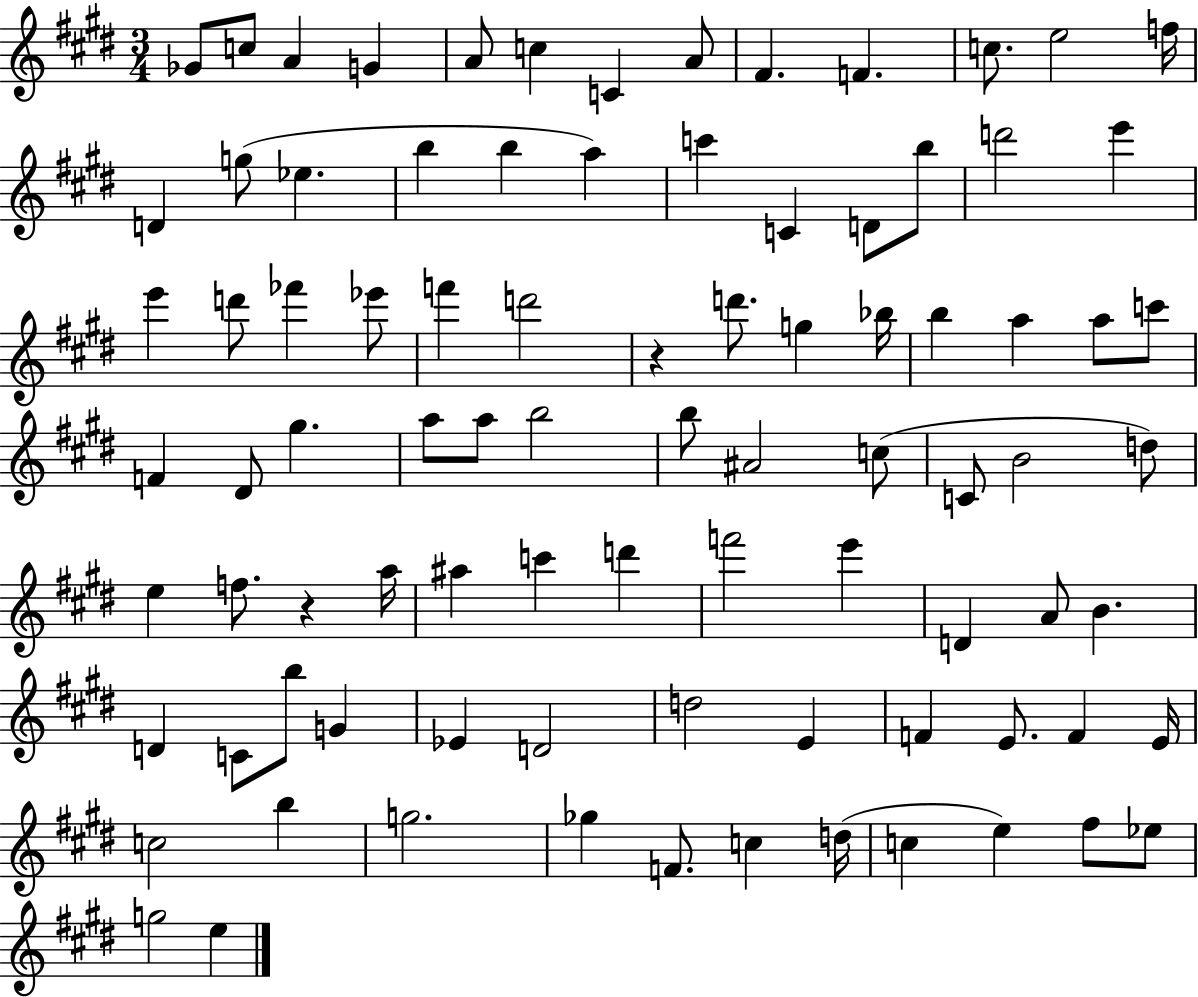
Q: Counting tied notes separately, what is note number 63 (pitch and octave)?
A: C4